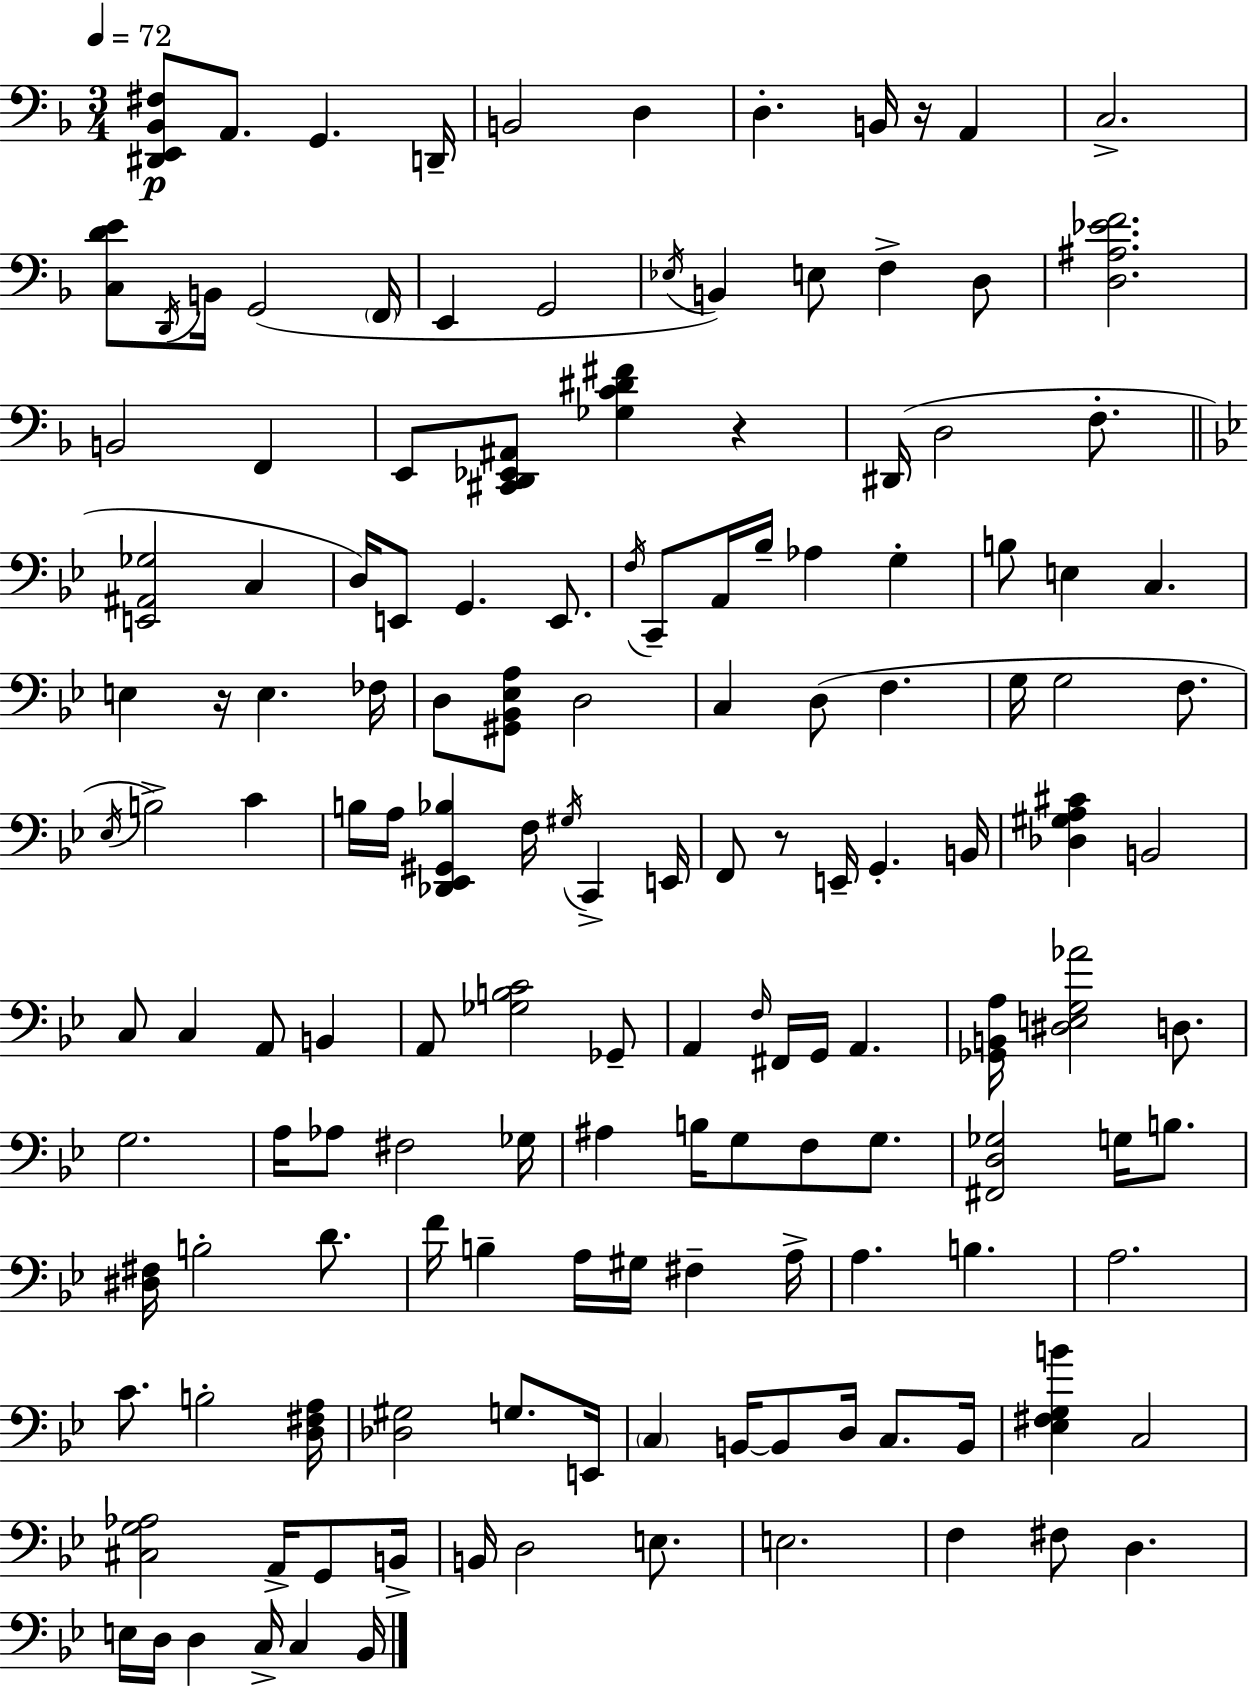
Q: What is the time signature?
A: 3/4